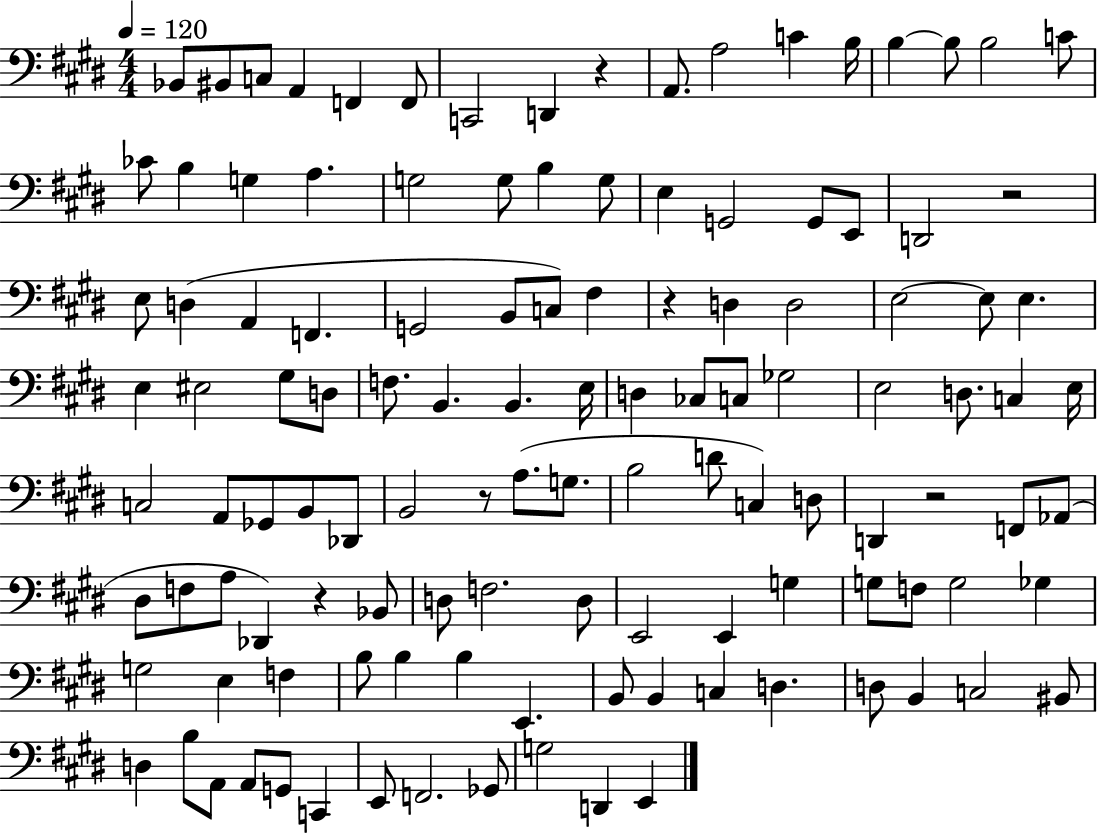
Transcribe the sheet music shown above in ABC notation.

X:1
T:
M:4/4
L:1/8
Q:1/4=120
K:E clef=bass
_B,, ^B,, =C, A,,2 =F,,2 =F,, | =C,,4 =D,,2 z2 | A,,3/2 A,4 =C2 B,/2 | B,2- B, B,4 =C |
_C B,2 =G,2 A,3 | =G,4 =G, B,2 =G, | E,2 =G,,4 =G,, E,, | =D,,4 z4 |
E, (=D,2 A,,2 =F,,3 | =G,,4 B,, =C,) F,2 | z2 =D,2 =D,4 | E,4- E, E,3 |
E,2 ^E,4 G, =D, | =F,3/2 B,,3 B,,3 E,/2 | =D,2 _C, =C, _G,4 | E,4 =D,3/2 =C,2 E,/2 |
=C,4 A,, _G,, B,, _D,, | B,,4 z (A,3/2 =G,3/2 | B,4 =D =C,2) =D, | =D,,2 z4 =F,, (_A,, |
D, =F, A, _D,,2) z2 _B,, | =D, =F,6 =D, | E,,4 E,,2 =G,2 | =G, =F, =G,4 _G,2 |
=G,4 E,2 =F,2 | B, B,2 B,2 E,,3 | B,, B,,2 =C,2 =D,3 | =D, B,,2 =C,4 ^B,, |
=D,2 B, A,, A,, =G,, =C,,2 | E,, =F,,6 _G,, | =G,4 =D,,2 E,,2 |]